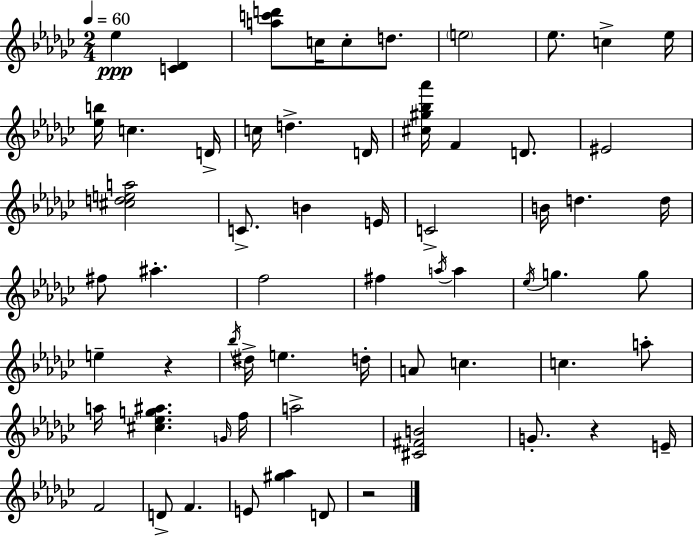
Eb5/q [C4,Db4]/q [A5,C6,D6]/e C5/s C5/e D5/e. E5/h Eb5/e. C5/q Eb5/s [Eb5,B5]/s C5/q. D4/s C5/s D5/q. D4/s [C#5,G#5,Bb5,Ab6]/s F4/q D4/e. E#4/h [C#5,D5,E5,A5]/h C4/e. B4/q E4/s C4/h B4/s D5/q. D5/s F#5/e A#5/q. F5/h F#5/q {A5/s} A5/q {Eb5/s} G5/q. G5/e E5/q R/q {Bb5/s} D#5/s E5/q. D5/s A4/e C5/q. C5/q. A5/e A5/s [C#5,Eb5,G5,A#5]/q. {G4/s} F5/s A5/h [C#4,F#4,B4]/h G4/e. R/q E4/s F4/h D4/e F4/q. E4/e [G#5,Ab5]/q D4/e R/h